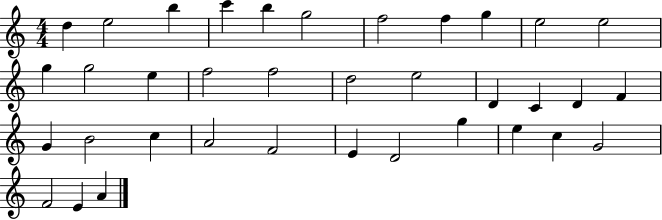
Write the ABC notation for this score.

X:1
T:
M:4/4
L:1/8
K:C
d2 e4 b2 | c'2 b2 g4 | f4 f2 g2 | e4 e4 |
g2 g4 e2 | f4 f4 | d4 e4 | D2 C2 D2 F2 |
G2 B4 c2 | A4 F4 | E2 D4 g2 | e2 c2 G4 |
F4 E2 A2 |]